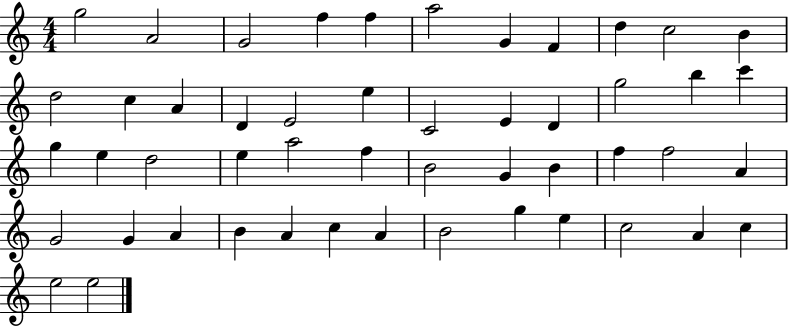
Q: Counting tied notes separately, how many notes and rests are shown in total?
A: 50